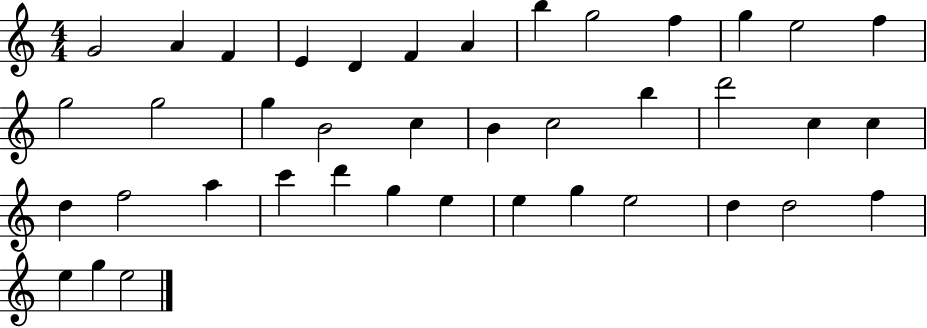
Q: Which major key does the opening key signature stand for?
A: C major